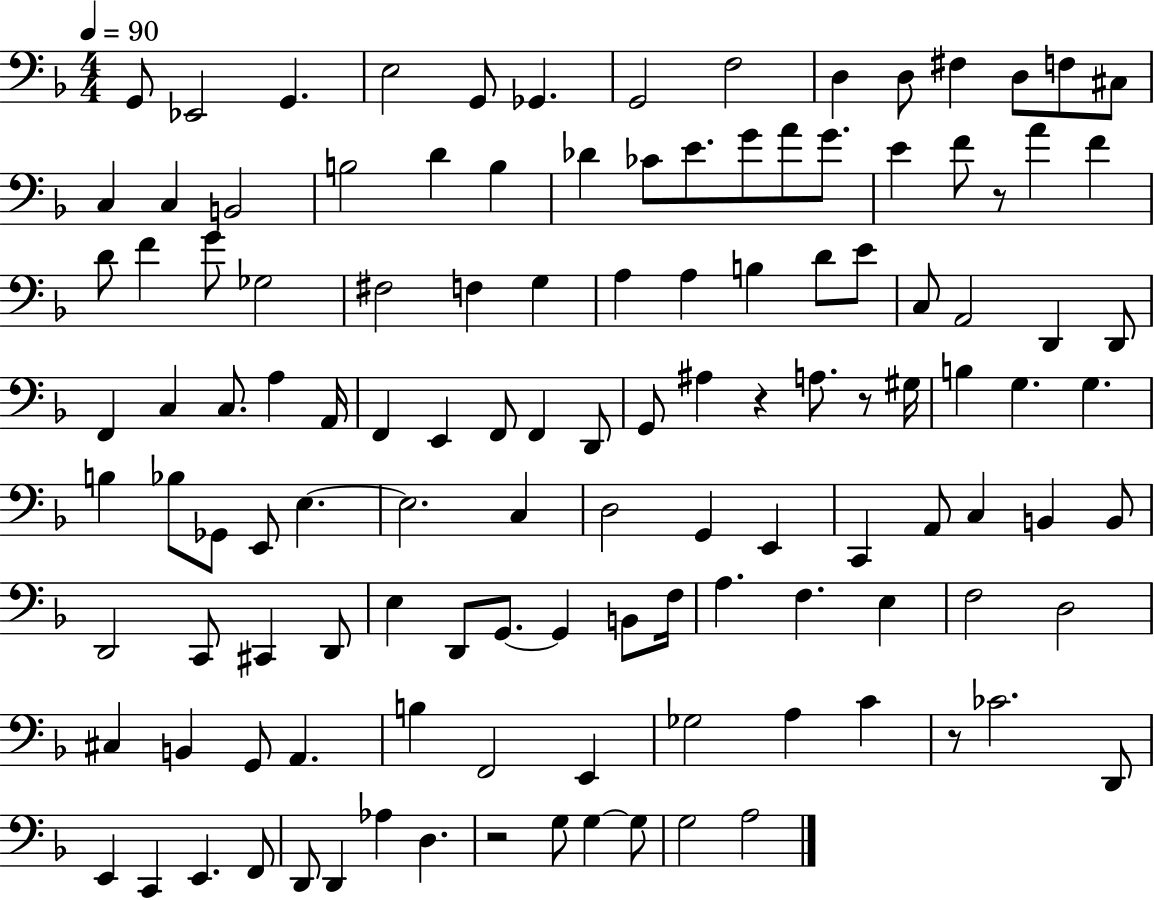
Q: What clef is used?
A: bass